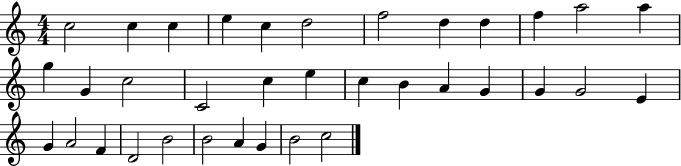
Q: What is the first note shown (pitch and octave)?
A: C5